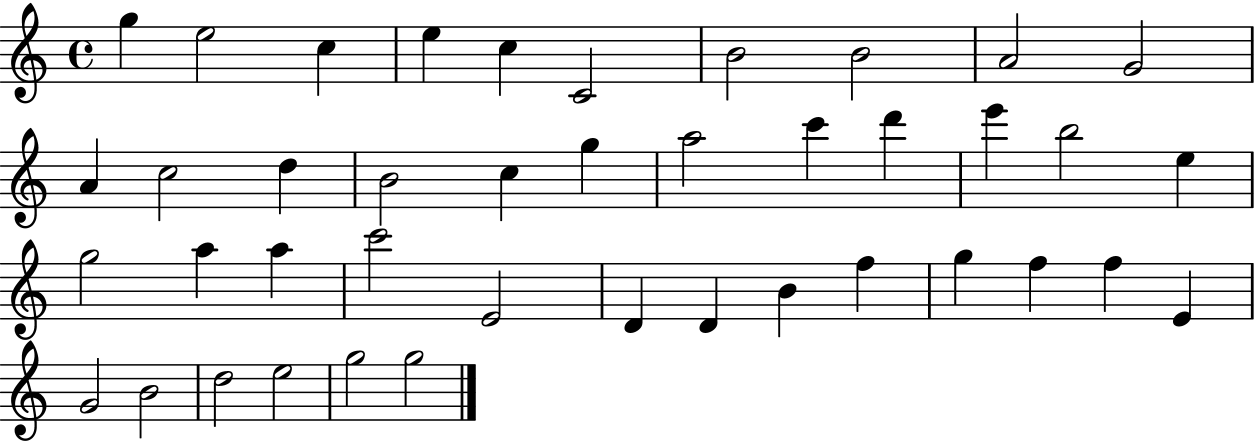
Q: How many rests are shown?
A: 0